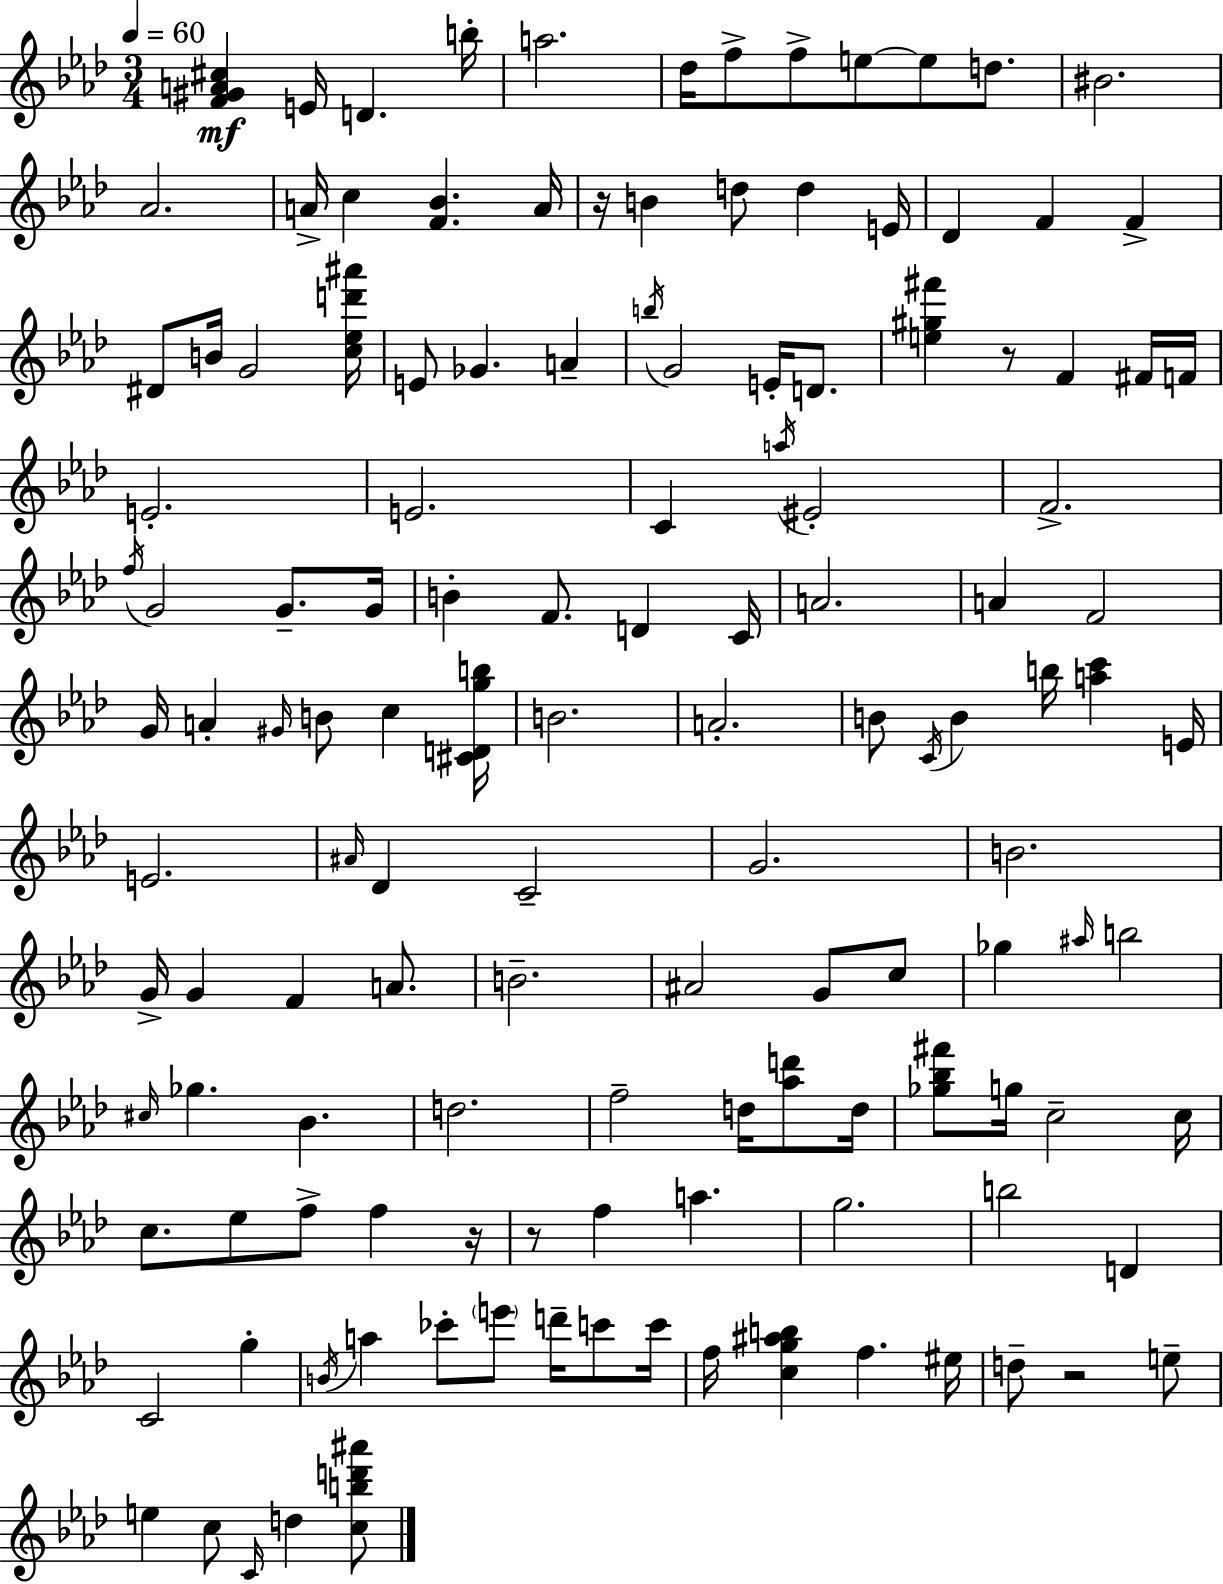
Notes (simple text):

[F4,G#4,A4,C#5]/q E4/s D4/q. B5/s A5/h. Db5/s F5/e F5/e E5/e E5/e D5/e. B#4/h. Ab4/h. A4/s C5/q [F4,Bb4]/q. A4/s R/s B4/q D5/e D5/q E4/s Db4/q F4/q F4/q D#4/e B4/s G4/h [C5,Eb5,D6,A#6]/s E4/e Gb4/q. A4/q {B5/s} G4/h E4/s D4/e. [E5,G#5,F#6]/q R/e F4/q F#4/s F4/s E4/h. E4/h. C4/q {A5/s} E#4/h F4/h. {F5/s} G4/h G4/e. G4/s B4/q F4/e. D4/q C4/s A4/h. A4/q F4/h G4/s A4/q {G#4/s} B4/e C5/q [C#4,D4,G5,B5]/s B4/h. A4/h. B4/e {C4/s} B4/q B5/s [A5,C6]/q E4/s E4/h. {A#4/s} Db4/q C4/h G4/h. B4/h. G4/s G4/q F4/q A4/e. B4/h. A#4/h G4/e C5/e Gb5/q {A#5/s} B5/h {C#5/s} Gb5/q. Bb4/q. D5/h. F5/h D5/s [Ab5,D6]/e D5/s [Gb5,Bb5,F#6]/e G5/s C5/h C5/s C5/e. Eb5/e F5/e F5/q R/s R/e F5/q A5/q. G5/h. B5/h D4/q C4/h G5/q {B4/s} A5/q Cb6/e E6/e D6/s C6/e C6/s F5/s [C5,G5,A#5,B5]/q F5/q. E#5/s D5/e R/h E5/e E5/q C5/e {C4/s} D5/q [C5,B5,D6,A#6]/e